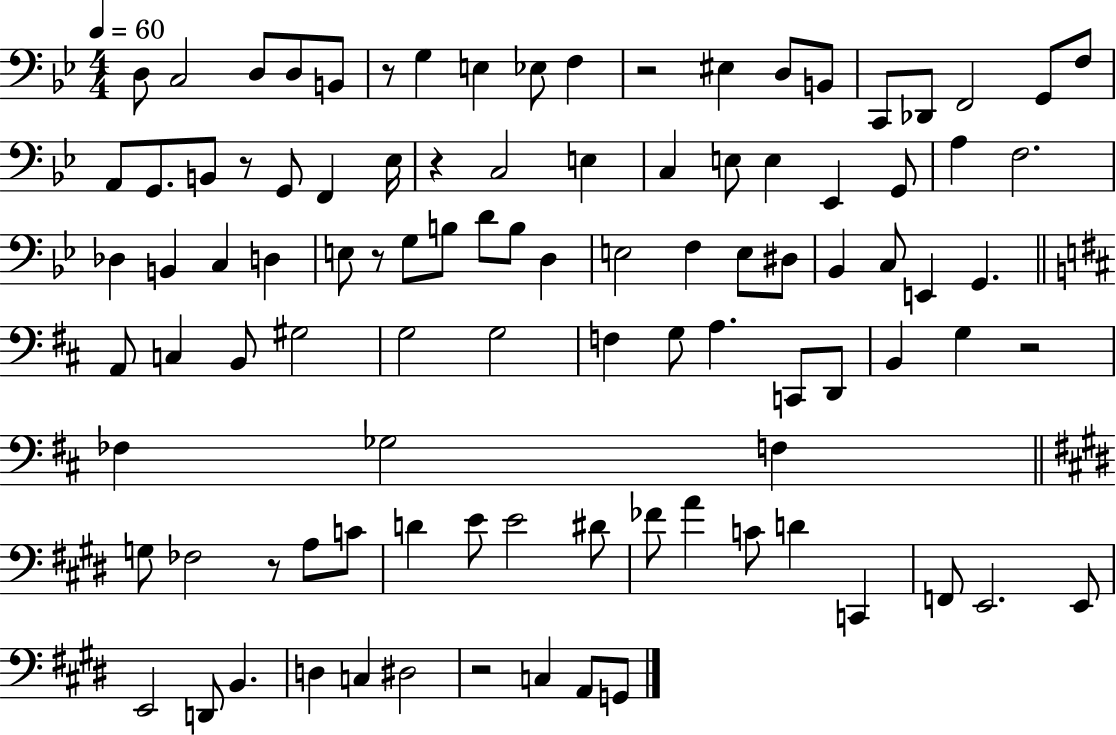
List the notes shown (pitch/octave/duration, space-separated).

D3/e C3/h D3/e D3/e B2/e R/e G3/q E3/q Eb3/e F3/q R/h E#3/q D3/e B2/e C2/e Db2/e F2/h G2/e F3/e A2/e G2/e. B2/e R/e G2/e F2/q Eb3/s R/q C3/h E3/q C3/q E3/e E3/q Eb2/q G2/e A3/q F3/h. Db3/q B2/q C3/q D3/q E3/e R/e G3/e B3/e D4/e B3/e D3/q E3/h F3/q E3/e D#3/e Bb2/q C3/e E2/q G2/q. A2/e C3/q B2/e G#3/h G3/h G3/h F3/q G3/e A3/q. C2/e D2/e B2/q G3/q R/h Fb3/q Gb3/h F3/q G3/e Fb3/h R/e A3/e C4/e D4/q E4/e E4/h D#4/e Fb4/e A4/q C4/e D4/q C2/q F2/e E2/h. E2/e E2/h D2/e B2/q. D3/q C3/q D#3/h R/h C3/q A2/e G2/e